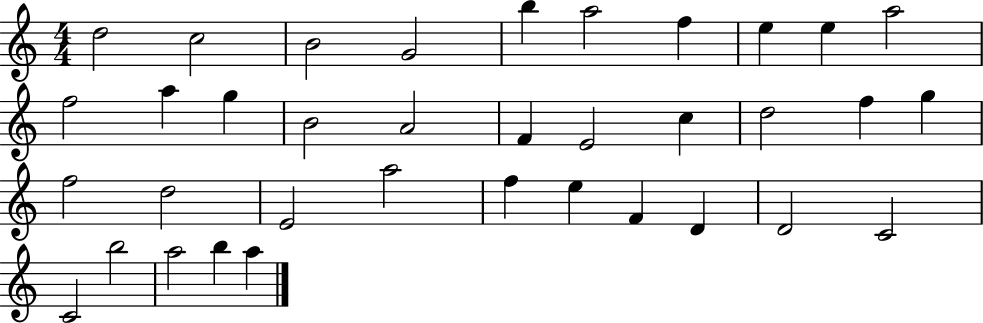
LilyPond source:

{
  \clef treble
  \numericTimeSignature
  \time 4/4
  \key c \major
  d''2 c''2 | b'2 g'2 | b''4 a''2 f''4 | e''4 e''4 a''2 | \break f''2 a''4 g''4 | b'2 a'2 | f'4 e'2 c''4 | d''2 f''4 g''4 | \break f''2 d''2 | e'2 a''2 | f''4 e''4 f'4 d'4 | d'2 c'2 | \break c'2 b''2 | a''2 b''4 a''4 | \bar "|."
}